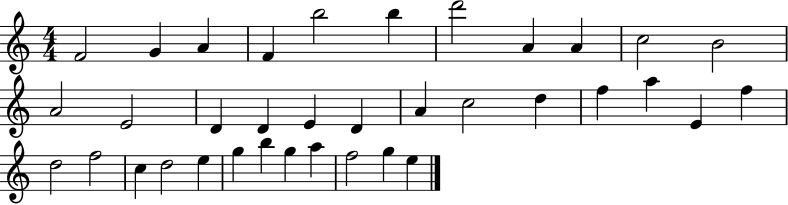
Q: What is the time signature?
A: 4/4